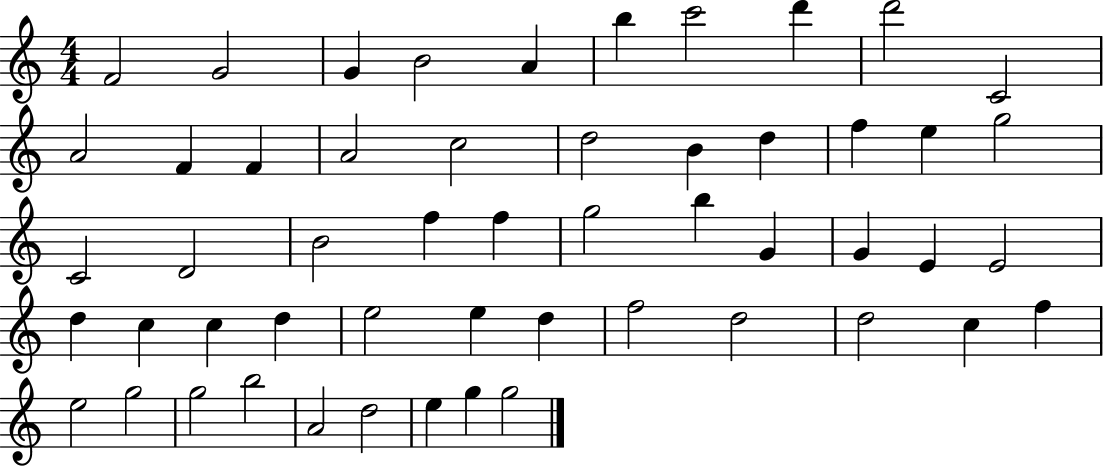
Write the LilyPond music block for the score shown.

{
  \clef treble
  \numericTimeSignature
  \time 4/4
  \key c \major
  f'2 g'2 | g'4 b'2 a'4 | b''4 c'''2 d'''4 | d'''2 c'2 | \break a'2 f'4 f'4 | a'2 c''2 | d''2 b'4 d''4 | f''4 e''4 g''2 | \break c'2 d'2 | b'2 f''4 f''4 | g''2 b''4 g'4 | g'4 e'4 e'2 | \break d''4 c''4 c''4 d''4 | e''2 e''4 d''4 | f''2 d''2 | d''2 c''4 f''4 | \break e''2 g''2 | g''2 b''2 | a'2 d''2 | e''4 g''4 g''2 | \break \bar "|."
}